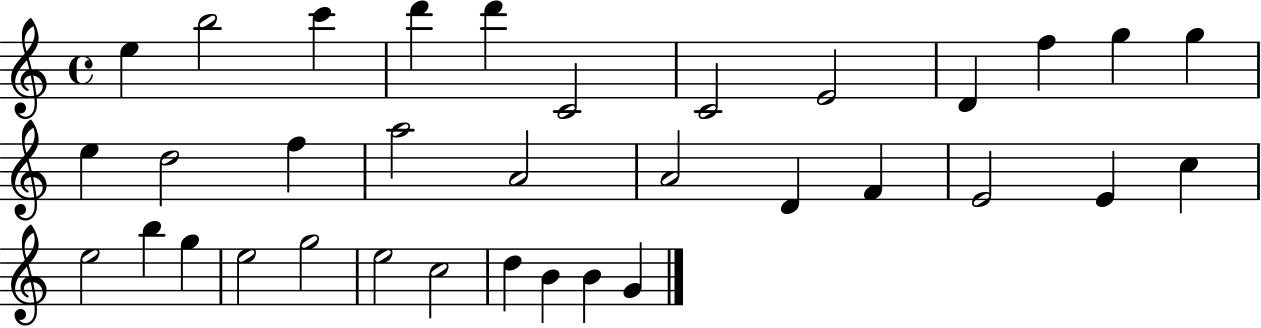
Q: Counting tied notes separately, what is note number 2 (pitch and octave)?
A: B5